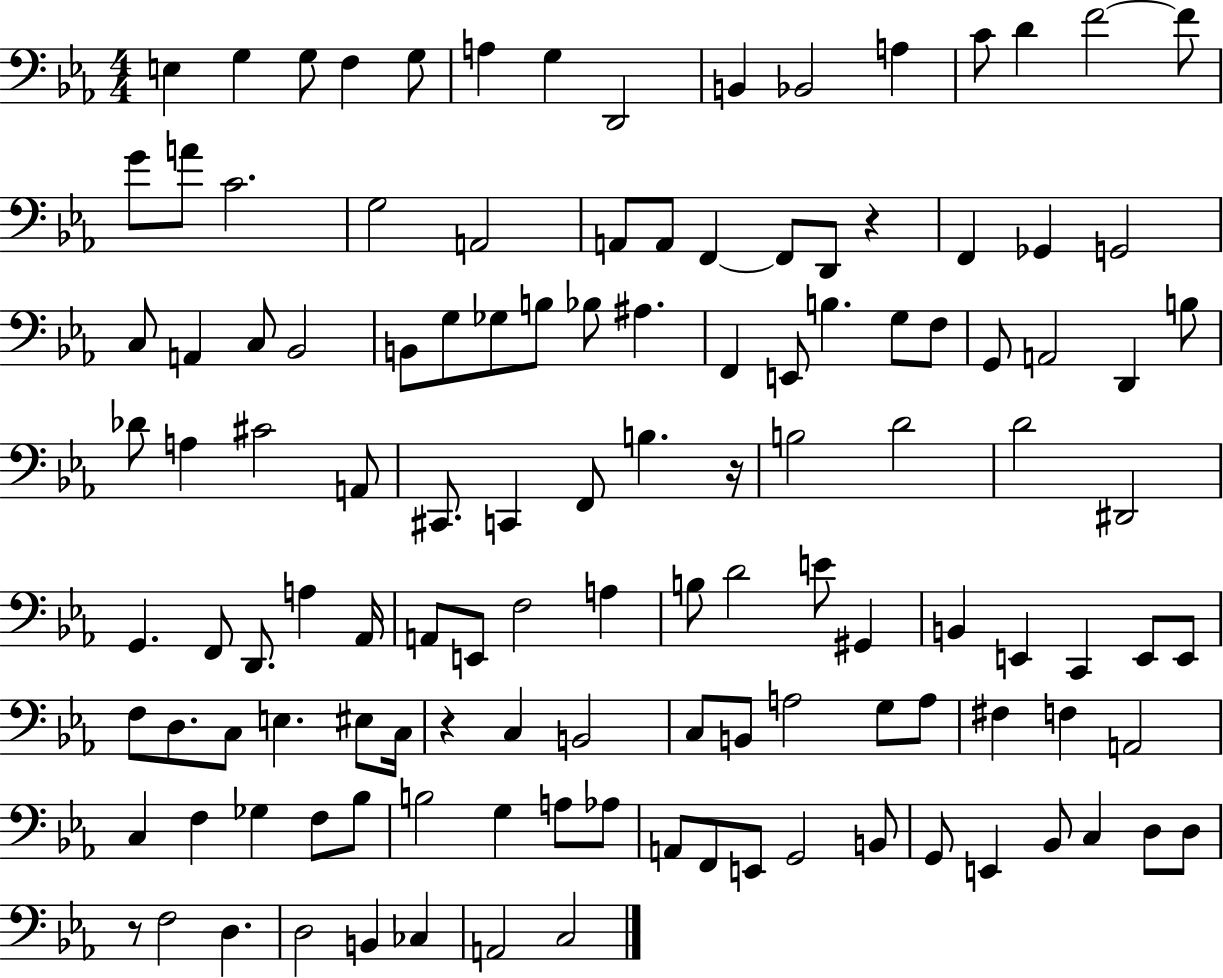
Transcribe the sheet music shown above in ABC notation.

X:1
T:
M:4/4
L:1/8
K:Eb clef=bass
=E,2 G,2 G, F,2 G, | =A,2 G,2 D,,4 | =B,,2 _B,,4 =A,2 | C D2 F4- F |
G =A C6 | G,4 =A,,4 | =A,, =A,, F,,2- F,, D,, z2 | F,,2 _G,,2 =G,,4 |
C, =A,,2 C, B,,4 | =B,, G, _G, =B, _B, ^A,3 | F,,2 =E,, =B,3 G, F, | G,, =A,,4 D,,2 =B, |
_D =A,2 ^C4 =A,, | ^C,,3/2 =C,,2 F,, =B,3 z/2 | =B,4 D4 | D4 ^D,,4 |
G,,3 F,, D,,3/2 =A,2 _A,,/2 | =A,, =E,, F,4 =A,2 | =B, D4 =E ^G,,2 | =B,,2 =E,,2 C,,2 =E,, =E,, |
F, D,3/2 C, =E,3 ^E, C,/2 | z2 C,2 =B,,4 | C, =B,, =A,4 G, =A, | ^F,2 =F,2 =A,,4 |
C,2 F,2 _G,2 F, B, | =B,4 G,2 =A, _A, | =A,, F,, =E,, G,,4 =B,, | G,, =E,,2 B,, C,2 D, D, |
z F,4 D,3 | D,4 =B,,2 _C,2 | =A,,4 C,4 |]